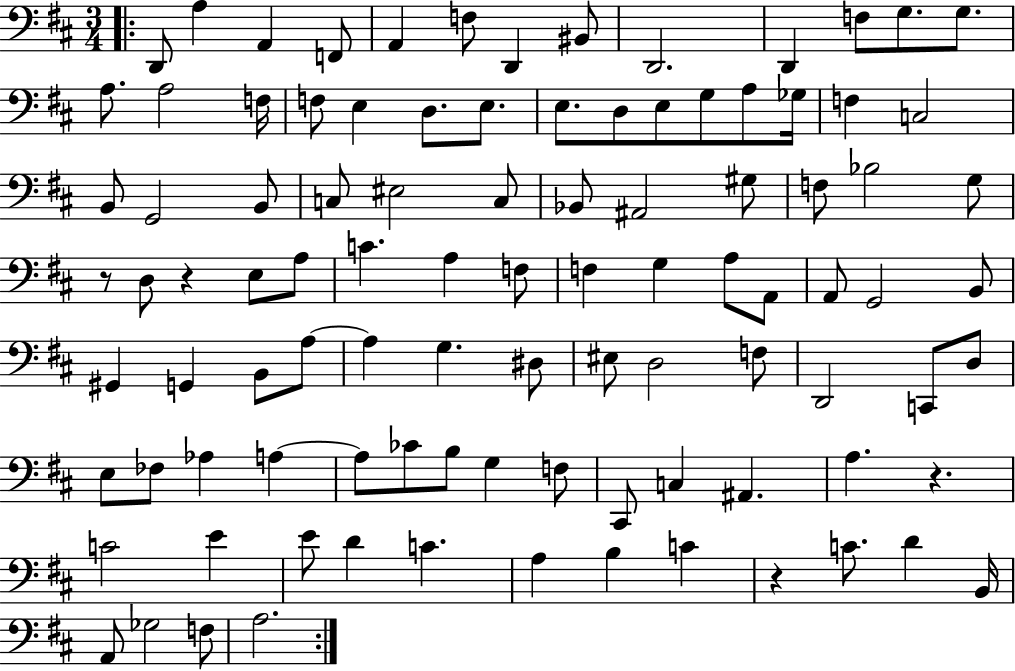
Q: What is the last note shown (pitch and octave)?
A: A3